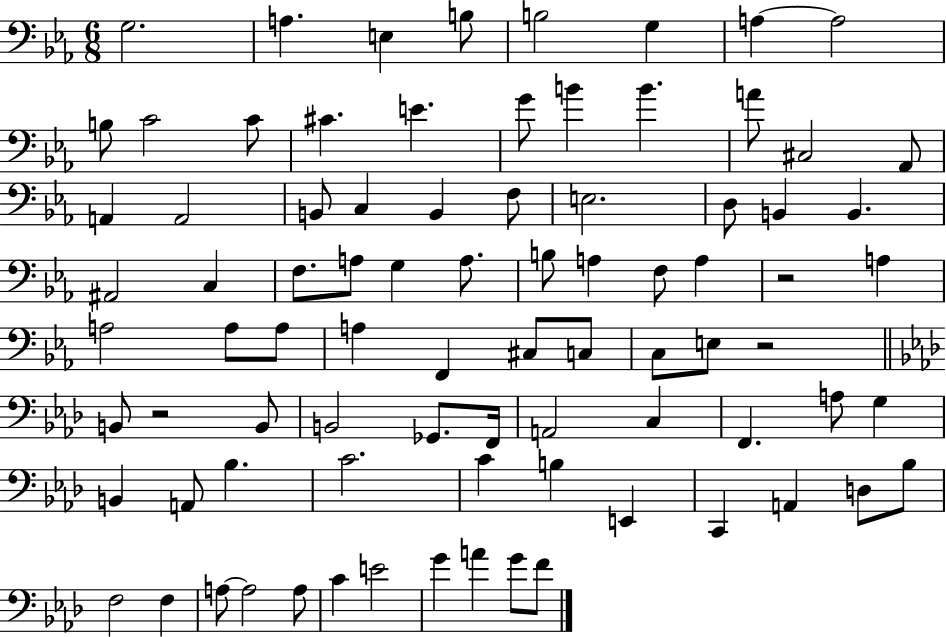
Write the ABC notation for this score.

X:1
T:
M:6/8
L:1/8
K:Eb clef=bass
G,6 | =A,3 =E,2 =B, | =B,4 G,2 | =A,2- =A,4 |
=B, C4 C | ^C3 =E3 | G =B2 =B3 | =A ^C,4 _A,, |
=A,,2 =A,,4 | =B,, C,2 =B,,2 F, | =E,6 | D, =B,,2 =B,,3 |
^A,,4 C,2 | F,3/2 =A, G,2 =A,3/2 | =B, =A,2 F, =A,2 | z4 =A,2 |
=A,4 =A, =A, | =A,2 F,,2 ^C, =C, | C, =E, z4 ||
K:Ab clef=bass
=B,, z4 =B,, | =B,,4 _G,,3/2 F,,/2 | =A,,4 C,2 | F,,3 =A, G,2 |
=B,,2 =A,, _B,3 | C6 | C2 =B,2 =E,,2 | C,,2 =A,,2 =D, B, |
F,4 F,2 | =A,- =A,4 =A, | C2 =E4 | G2 =A2 G F |]